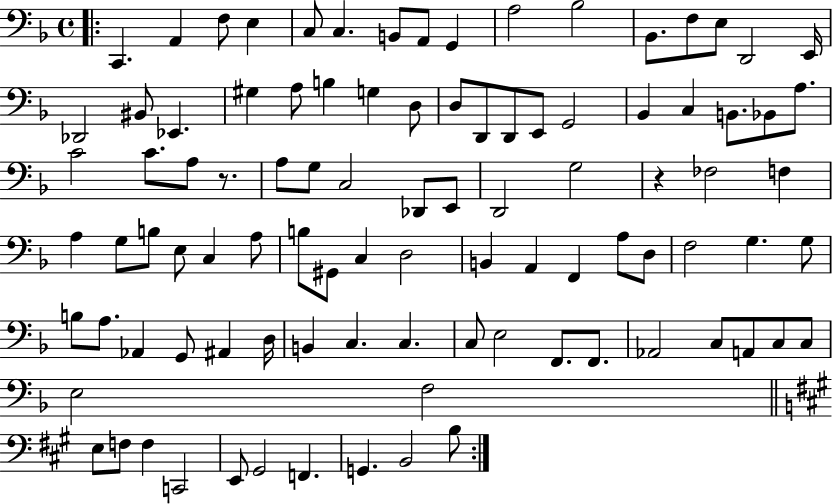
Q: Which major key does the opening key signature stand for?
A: F major